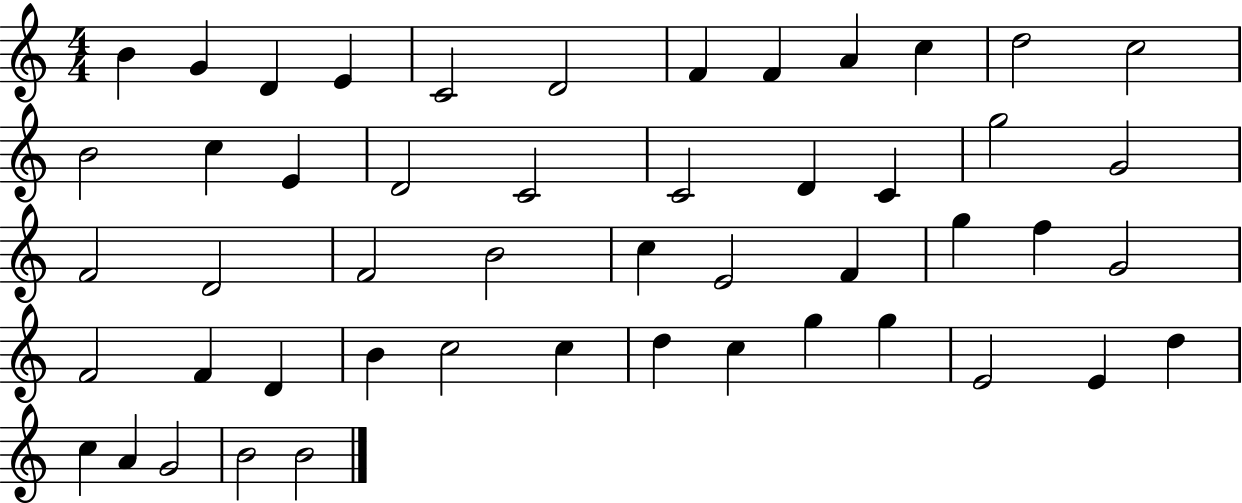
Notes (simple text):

B4/q G4/q D4/q E4/q C4/h D4/h F4/q F4/q A4/q C5/q D5/h C5/h B4/h C5/q E4/q D4/h C4/h C4/h D4/q C4/q G5/h G4/h F4/h D4/h F4/h B4/h C5/q E4/h F4/q G5/q F5/q G4/h F4/h F4/q D4/q B4/q C5/h C5/q D5/q C5/q G5/q G5/q E4/h E4/q D5/q C5/q A4/q G4/h B4/h B4/h